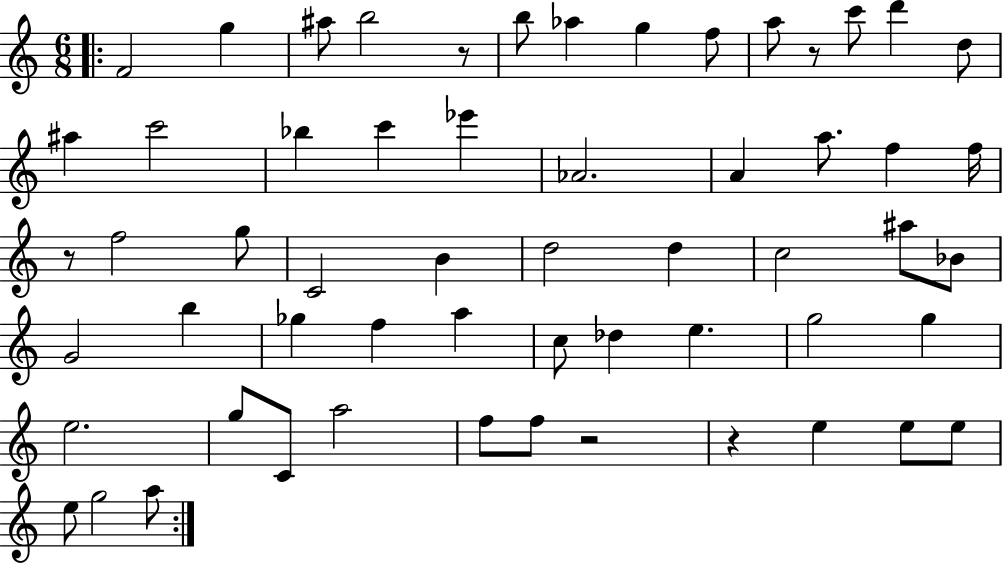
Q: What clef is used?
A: treble